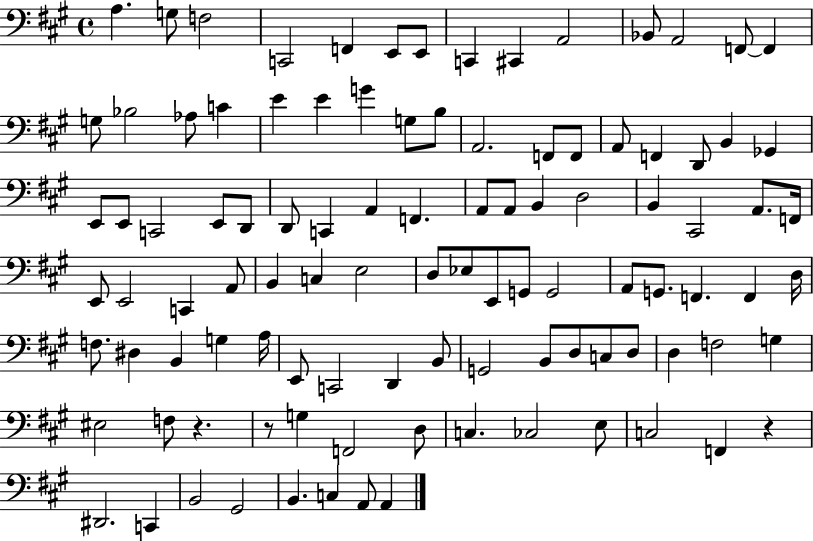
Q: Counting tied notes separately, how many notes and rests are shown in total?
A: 103